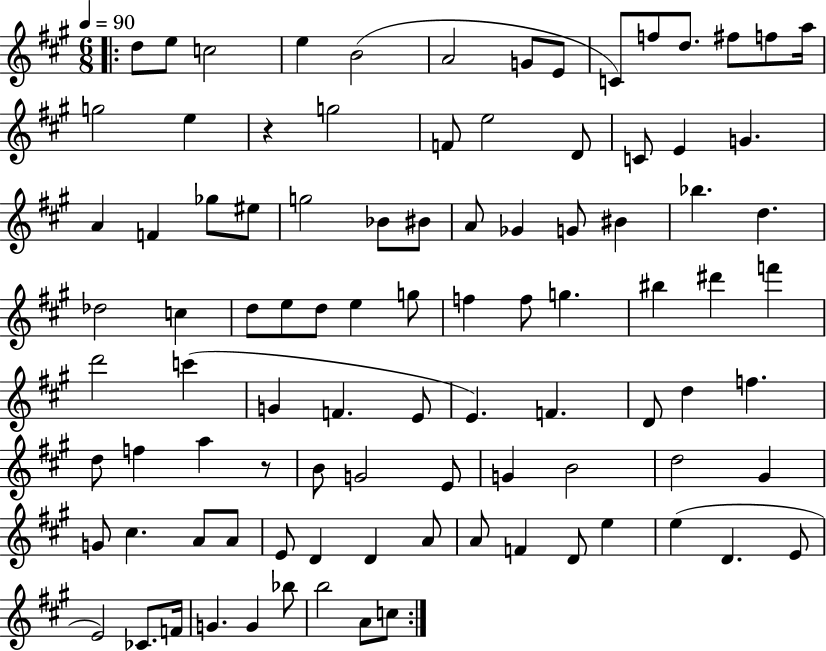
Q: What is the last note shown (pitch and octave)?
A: C5